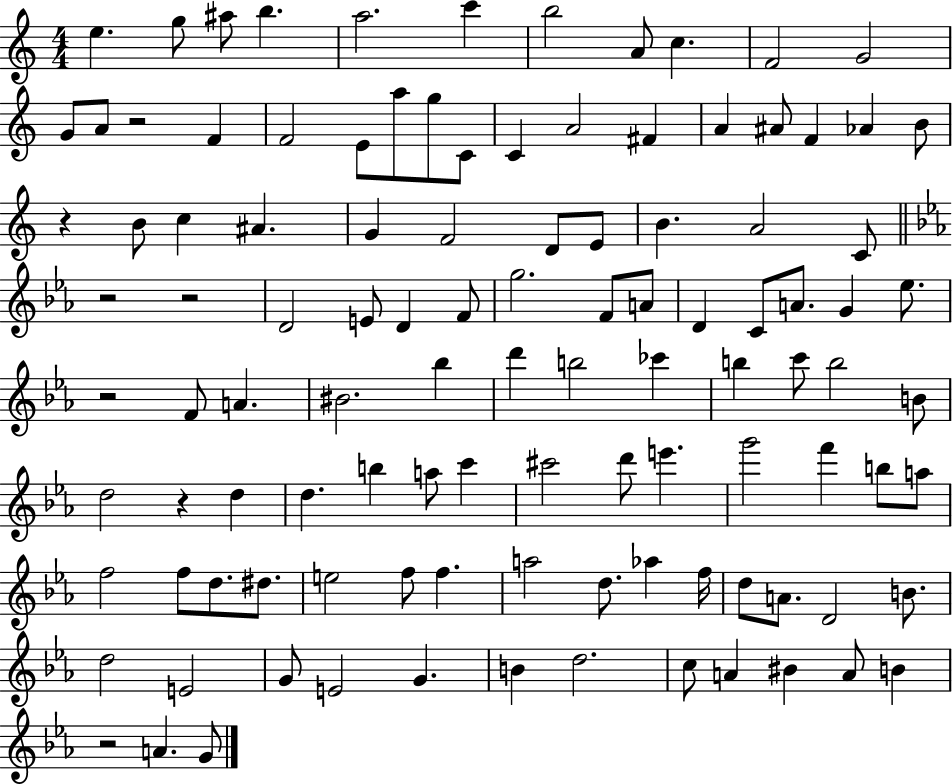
E5/q. G5/e A#5/e B5/q. A5/h. C6/q B5/h A4/e C5/q. F4/h G4/h G4/e A4/e R/h F4/q F4/h E4/e A5/e G5/e C4/e C4/q A4/h F#4/q A4/q A#4/e F4/q Ab4/q B4/e R/q B4/e C5/q A#4/q. G4/q F4/h D4/e E4/e B4/q. A4/h C4/e R/h R/h D4/h E4/e D4/q F4/e G5/h. F4/e A4/e D4/q C4/e A4/e. G4/q Eb5/e. R/h F4/e A4/q. B#4/h. Bb5/q D6/q B5/h Cb6/q B5/q C6/e B5/h B4/e D5/h R/q D5/q D5/q. B5/q A5/e C6/q C#6/h D6/e E6/q. G6/h F6/q B5/e A5/e F5/h F5/e D5/e. D#5/e. E5/h F5/e F5/q. A5/h D5/e. Ab5/q F5/s D5/e A4/e. D4/h B4/e. D5/h E4/h G4/e E4/h G4/q. B4/q D5/h. C5/e A4/q B#4/q A4/e B4/q R/h A4/q. G4/e